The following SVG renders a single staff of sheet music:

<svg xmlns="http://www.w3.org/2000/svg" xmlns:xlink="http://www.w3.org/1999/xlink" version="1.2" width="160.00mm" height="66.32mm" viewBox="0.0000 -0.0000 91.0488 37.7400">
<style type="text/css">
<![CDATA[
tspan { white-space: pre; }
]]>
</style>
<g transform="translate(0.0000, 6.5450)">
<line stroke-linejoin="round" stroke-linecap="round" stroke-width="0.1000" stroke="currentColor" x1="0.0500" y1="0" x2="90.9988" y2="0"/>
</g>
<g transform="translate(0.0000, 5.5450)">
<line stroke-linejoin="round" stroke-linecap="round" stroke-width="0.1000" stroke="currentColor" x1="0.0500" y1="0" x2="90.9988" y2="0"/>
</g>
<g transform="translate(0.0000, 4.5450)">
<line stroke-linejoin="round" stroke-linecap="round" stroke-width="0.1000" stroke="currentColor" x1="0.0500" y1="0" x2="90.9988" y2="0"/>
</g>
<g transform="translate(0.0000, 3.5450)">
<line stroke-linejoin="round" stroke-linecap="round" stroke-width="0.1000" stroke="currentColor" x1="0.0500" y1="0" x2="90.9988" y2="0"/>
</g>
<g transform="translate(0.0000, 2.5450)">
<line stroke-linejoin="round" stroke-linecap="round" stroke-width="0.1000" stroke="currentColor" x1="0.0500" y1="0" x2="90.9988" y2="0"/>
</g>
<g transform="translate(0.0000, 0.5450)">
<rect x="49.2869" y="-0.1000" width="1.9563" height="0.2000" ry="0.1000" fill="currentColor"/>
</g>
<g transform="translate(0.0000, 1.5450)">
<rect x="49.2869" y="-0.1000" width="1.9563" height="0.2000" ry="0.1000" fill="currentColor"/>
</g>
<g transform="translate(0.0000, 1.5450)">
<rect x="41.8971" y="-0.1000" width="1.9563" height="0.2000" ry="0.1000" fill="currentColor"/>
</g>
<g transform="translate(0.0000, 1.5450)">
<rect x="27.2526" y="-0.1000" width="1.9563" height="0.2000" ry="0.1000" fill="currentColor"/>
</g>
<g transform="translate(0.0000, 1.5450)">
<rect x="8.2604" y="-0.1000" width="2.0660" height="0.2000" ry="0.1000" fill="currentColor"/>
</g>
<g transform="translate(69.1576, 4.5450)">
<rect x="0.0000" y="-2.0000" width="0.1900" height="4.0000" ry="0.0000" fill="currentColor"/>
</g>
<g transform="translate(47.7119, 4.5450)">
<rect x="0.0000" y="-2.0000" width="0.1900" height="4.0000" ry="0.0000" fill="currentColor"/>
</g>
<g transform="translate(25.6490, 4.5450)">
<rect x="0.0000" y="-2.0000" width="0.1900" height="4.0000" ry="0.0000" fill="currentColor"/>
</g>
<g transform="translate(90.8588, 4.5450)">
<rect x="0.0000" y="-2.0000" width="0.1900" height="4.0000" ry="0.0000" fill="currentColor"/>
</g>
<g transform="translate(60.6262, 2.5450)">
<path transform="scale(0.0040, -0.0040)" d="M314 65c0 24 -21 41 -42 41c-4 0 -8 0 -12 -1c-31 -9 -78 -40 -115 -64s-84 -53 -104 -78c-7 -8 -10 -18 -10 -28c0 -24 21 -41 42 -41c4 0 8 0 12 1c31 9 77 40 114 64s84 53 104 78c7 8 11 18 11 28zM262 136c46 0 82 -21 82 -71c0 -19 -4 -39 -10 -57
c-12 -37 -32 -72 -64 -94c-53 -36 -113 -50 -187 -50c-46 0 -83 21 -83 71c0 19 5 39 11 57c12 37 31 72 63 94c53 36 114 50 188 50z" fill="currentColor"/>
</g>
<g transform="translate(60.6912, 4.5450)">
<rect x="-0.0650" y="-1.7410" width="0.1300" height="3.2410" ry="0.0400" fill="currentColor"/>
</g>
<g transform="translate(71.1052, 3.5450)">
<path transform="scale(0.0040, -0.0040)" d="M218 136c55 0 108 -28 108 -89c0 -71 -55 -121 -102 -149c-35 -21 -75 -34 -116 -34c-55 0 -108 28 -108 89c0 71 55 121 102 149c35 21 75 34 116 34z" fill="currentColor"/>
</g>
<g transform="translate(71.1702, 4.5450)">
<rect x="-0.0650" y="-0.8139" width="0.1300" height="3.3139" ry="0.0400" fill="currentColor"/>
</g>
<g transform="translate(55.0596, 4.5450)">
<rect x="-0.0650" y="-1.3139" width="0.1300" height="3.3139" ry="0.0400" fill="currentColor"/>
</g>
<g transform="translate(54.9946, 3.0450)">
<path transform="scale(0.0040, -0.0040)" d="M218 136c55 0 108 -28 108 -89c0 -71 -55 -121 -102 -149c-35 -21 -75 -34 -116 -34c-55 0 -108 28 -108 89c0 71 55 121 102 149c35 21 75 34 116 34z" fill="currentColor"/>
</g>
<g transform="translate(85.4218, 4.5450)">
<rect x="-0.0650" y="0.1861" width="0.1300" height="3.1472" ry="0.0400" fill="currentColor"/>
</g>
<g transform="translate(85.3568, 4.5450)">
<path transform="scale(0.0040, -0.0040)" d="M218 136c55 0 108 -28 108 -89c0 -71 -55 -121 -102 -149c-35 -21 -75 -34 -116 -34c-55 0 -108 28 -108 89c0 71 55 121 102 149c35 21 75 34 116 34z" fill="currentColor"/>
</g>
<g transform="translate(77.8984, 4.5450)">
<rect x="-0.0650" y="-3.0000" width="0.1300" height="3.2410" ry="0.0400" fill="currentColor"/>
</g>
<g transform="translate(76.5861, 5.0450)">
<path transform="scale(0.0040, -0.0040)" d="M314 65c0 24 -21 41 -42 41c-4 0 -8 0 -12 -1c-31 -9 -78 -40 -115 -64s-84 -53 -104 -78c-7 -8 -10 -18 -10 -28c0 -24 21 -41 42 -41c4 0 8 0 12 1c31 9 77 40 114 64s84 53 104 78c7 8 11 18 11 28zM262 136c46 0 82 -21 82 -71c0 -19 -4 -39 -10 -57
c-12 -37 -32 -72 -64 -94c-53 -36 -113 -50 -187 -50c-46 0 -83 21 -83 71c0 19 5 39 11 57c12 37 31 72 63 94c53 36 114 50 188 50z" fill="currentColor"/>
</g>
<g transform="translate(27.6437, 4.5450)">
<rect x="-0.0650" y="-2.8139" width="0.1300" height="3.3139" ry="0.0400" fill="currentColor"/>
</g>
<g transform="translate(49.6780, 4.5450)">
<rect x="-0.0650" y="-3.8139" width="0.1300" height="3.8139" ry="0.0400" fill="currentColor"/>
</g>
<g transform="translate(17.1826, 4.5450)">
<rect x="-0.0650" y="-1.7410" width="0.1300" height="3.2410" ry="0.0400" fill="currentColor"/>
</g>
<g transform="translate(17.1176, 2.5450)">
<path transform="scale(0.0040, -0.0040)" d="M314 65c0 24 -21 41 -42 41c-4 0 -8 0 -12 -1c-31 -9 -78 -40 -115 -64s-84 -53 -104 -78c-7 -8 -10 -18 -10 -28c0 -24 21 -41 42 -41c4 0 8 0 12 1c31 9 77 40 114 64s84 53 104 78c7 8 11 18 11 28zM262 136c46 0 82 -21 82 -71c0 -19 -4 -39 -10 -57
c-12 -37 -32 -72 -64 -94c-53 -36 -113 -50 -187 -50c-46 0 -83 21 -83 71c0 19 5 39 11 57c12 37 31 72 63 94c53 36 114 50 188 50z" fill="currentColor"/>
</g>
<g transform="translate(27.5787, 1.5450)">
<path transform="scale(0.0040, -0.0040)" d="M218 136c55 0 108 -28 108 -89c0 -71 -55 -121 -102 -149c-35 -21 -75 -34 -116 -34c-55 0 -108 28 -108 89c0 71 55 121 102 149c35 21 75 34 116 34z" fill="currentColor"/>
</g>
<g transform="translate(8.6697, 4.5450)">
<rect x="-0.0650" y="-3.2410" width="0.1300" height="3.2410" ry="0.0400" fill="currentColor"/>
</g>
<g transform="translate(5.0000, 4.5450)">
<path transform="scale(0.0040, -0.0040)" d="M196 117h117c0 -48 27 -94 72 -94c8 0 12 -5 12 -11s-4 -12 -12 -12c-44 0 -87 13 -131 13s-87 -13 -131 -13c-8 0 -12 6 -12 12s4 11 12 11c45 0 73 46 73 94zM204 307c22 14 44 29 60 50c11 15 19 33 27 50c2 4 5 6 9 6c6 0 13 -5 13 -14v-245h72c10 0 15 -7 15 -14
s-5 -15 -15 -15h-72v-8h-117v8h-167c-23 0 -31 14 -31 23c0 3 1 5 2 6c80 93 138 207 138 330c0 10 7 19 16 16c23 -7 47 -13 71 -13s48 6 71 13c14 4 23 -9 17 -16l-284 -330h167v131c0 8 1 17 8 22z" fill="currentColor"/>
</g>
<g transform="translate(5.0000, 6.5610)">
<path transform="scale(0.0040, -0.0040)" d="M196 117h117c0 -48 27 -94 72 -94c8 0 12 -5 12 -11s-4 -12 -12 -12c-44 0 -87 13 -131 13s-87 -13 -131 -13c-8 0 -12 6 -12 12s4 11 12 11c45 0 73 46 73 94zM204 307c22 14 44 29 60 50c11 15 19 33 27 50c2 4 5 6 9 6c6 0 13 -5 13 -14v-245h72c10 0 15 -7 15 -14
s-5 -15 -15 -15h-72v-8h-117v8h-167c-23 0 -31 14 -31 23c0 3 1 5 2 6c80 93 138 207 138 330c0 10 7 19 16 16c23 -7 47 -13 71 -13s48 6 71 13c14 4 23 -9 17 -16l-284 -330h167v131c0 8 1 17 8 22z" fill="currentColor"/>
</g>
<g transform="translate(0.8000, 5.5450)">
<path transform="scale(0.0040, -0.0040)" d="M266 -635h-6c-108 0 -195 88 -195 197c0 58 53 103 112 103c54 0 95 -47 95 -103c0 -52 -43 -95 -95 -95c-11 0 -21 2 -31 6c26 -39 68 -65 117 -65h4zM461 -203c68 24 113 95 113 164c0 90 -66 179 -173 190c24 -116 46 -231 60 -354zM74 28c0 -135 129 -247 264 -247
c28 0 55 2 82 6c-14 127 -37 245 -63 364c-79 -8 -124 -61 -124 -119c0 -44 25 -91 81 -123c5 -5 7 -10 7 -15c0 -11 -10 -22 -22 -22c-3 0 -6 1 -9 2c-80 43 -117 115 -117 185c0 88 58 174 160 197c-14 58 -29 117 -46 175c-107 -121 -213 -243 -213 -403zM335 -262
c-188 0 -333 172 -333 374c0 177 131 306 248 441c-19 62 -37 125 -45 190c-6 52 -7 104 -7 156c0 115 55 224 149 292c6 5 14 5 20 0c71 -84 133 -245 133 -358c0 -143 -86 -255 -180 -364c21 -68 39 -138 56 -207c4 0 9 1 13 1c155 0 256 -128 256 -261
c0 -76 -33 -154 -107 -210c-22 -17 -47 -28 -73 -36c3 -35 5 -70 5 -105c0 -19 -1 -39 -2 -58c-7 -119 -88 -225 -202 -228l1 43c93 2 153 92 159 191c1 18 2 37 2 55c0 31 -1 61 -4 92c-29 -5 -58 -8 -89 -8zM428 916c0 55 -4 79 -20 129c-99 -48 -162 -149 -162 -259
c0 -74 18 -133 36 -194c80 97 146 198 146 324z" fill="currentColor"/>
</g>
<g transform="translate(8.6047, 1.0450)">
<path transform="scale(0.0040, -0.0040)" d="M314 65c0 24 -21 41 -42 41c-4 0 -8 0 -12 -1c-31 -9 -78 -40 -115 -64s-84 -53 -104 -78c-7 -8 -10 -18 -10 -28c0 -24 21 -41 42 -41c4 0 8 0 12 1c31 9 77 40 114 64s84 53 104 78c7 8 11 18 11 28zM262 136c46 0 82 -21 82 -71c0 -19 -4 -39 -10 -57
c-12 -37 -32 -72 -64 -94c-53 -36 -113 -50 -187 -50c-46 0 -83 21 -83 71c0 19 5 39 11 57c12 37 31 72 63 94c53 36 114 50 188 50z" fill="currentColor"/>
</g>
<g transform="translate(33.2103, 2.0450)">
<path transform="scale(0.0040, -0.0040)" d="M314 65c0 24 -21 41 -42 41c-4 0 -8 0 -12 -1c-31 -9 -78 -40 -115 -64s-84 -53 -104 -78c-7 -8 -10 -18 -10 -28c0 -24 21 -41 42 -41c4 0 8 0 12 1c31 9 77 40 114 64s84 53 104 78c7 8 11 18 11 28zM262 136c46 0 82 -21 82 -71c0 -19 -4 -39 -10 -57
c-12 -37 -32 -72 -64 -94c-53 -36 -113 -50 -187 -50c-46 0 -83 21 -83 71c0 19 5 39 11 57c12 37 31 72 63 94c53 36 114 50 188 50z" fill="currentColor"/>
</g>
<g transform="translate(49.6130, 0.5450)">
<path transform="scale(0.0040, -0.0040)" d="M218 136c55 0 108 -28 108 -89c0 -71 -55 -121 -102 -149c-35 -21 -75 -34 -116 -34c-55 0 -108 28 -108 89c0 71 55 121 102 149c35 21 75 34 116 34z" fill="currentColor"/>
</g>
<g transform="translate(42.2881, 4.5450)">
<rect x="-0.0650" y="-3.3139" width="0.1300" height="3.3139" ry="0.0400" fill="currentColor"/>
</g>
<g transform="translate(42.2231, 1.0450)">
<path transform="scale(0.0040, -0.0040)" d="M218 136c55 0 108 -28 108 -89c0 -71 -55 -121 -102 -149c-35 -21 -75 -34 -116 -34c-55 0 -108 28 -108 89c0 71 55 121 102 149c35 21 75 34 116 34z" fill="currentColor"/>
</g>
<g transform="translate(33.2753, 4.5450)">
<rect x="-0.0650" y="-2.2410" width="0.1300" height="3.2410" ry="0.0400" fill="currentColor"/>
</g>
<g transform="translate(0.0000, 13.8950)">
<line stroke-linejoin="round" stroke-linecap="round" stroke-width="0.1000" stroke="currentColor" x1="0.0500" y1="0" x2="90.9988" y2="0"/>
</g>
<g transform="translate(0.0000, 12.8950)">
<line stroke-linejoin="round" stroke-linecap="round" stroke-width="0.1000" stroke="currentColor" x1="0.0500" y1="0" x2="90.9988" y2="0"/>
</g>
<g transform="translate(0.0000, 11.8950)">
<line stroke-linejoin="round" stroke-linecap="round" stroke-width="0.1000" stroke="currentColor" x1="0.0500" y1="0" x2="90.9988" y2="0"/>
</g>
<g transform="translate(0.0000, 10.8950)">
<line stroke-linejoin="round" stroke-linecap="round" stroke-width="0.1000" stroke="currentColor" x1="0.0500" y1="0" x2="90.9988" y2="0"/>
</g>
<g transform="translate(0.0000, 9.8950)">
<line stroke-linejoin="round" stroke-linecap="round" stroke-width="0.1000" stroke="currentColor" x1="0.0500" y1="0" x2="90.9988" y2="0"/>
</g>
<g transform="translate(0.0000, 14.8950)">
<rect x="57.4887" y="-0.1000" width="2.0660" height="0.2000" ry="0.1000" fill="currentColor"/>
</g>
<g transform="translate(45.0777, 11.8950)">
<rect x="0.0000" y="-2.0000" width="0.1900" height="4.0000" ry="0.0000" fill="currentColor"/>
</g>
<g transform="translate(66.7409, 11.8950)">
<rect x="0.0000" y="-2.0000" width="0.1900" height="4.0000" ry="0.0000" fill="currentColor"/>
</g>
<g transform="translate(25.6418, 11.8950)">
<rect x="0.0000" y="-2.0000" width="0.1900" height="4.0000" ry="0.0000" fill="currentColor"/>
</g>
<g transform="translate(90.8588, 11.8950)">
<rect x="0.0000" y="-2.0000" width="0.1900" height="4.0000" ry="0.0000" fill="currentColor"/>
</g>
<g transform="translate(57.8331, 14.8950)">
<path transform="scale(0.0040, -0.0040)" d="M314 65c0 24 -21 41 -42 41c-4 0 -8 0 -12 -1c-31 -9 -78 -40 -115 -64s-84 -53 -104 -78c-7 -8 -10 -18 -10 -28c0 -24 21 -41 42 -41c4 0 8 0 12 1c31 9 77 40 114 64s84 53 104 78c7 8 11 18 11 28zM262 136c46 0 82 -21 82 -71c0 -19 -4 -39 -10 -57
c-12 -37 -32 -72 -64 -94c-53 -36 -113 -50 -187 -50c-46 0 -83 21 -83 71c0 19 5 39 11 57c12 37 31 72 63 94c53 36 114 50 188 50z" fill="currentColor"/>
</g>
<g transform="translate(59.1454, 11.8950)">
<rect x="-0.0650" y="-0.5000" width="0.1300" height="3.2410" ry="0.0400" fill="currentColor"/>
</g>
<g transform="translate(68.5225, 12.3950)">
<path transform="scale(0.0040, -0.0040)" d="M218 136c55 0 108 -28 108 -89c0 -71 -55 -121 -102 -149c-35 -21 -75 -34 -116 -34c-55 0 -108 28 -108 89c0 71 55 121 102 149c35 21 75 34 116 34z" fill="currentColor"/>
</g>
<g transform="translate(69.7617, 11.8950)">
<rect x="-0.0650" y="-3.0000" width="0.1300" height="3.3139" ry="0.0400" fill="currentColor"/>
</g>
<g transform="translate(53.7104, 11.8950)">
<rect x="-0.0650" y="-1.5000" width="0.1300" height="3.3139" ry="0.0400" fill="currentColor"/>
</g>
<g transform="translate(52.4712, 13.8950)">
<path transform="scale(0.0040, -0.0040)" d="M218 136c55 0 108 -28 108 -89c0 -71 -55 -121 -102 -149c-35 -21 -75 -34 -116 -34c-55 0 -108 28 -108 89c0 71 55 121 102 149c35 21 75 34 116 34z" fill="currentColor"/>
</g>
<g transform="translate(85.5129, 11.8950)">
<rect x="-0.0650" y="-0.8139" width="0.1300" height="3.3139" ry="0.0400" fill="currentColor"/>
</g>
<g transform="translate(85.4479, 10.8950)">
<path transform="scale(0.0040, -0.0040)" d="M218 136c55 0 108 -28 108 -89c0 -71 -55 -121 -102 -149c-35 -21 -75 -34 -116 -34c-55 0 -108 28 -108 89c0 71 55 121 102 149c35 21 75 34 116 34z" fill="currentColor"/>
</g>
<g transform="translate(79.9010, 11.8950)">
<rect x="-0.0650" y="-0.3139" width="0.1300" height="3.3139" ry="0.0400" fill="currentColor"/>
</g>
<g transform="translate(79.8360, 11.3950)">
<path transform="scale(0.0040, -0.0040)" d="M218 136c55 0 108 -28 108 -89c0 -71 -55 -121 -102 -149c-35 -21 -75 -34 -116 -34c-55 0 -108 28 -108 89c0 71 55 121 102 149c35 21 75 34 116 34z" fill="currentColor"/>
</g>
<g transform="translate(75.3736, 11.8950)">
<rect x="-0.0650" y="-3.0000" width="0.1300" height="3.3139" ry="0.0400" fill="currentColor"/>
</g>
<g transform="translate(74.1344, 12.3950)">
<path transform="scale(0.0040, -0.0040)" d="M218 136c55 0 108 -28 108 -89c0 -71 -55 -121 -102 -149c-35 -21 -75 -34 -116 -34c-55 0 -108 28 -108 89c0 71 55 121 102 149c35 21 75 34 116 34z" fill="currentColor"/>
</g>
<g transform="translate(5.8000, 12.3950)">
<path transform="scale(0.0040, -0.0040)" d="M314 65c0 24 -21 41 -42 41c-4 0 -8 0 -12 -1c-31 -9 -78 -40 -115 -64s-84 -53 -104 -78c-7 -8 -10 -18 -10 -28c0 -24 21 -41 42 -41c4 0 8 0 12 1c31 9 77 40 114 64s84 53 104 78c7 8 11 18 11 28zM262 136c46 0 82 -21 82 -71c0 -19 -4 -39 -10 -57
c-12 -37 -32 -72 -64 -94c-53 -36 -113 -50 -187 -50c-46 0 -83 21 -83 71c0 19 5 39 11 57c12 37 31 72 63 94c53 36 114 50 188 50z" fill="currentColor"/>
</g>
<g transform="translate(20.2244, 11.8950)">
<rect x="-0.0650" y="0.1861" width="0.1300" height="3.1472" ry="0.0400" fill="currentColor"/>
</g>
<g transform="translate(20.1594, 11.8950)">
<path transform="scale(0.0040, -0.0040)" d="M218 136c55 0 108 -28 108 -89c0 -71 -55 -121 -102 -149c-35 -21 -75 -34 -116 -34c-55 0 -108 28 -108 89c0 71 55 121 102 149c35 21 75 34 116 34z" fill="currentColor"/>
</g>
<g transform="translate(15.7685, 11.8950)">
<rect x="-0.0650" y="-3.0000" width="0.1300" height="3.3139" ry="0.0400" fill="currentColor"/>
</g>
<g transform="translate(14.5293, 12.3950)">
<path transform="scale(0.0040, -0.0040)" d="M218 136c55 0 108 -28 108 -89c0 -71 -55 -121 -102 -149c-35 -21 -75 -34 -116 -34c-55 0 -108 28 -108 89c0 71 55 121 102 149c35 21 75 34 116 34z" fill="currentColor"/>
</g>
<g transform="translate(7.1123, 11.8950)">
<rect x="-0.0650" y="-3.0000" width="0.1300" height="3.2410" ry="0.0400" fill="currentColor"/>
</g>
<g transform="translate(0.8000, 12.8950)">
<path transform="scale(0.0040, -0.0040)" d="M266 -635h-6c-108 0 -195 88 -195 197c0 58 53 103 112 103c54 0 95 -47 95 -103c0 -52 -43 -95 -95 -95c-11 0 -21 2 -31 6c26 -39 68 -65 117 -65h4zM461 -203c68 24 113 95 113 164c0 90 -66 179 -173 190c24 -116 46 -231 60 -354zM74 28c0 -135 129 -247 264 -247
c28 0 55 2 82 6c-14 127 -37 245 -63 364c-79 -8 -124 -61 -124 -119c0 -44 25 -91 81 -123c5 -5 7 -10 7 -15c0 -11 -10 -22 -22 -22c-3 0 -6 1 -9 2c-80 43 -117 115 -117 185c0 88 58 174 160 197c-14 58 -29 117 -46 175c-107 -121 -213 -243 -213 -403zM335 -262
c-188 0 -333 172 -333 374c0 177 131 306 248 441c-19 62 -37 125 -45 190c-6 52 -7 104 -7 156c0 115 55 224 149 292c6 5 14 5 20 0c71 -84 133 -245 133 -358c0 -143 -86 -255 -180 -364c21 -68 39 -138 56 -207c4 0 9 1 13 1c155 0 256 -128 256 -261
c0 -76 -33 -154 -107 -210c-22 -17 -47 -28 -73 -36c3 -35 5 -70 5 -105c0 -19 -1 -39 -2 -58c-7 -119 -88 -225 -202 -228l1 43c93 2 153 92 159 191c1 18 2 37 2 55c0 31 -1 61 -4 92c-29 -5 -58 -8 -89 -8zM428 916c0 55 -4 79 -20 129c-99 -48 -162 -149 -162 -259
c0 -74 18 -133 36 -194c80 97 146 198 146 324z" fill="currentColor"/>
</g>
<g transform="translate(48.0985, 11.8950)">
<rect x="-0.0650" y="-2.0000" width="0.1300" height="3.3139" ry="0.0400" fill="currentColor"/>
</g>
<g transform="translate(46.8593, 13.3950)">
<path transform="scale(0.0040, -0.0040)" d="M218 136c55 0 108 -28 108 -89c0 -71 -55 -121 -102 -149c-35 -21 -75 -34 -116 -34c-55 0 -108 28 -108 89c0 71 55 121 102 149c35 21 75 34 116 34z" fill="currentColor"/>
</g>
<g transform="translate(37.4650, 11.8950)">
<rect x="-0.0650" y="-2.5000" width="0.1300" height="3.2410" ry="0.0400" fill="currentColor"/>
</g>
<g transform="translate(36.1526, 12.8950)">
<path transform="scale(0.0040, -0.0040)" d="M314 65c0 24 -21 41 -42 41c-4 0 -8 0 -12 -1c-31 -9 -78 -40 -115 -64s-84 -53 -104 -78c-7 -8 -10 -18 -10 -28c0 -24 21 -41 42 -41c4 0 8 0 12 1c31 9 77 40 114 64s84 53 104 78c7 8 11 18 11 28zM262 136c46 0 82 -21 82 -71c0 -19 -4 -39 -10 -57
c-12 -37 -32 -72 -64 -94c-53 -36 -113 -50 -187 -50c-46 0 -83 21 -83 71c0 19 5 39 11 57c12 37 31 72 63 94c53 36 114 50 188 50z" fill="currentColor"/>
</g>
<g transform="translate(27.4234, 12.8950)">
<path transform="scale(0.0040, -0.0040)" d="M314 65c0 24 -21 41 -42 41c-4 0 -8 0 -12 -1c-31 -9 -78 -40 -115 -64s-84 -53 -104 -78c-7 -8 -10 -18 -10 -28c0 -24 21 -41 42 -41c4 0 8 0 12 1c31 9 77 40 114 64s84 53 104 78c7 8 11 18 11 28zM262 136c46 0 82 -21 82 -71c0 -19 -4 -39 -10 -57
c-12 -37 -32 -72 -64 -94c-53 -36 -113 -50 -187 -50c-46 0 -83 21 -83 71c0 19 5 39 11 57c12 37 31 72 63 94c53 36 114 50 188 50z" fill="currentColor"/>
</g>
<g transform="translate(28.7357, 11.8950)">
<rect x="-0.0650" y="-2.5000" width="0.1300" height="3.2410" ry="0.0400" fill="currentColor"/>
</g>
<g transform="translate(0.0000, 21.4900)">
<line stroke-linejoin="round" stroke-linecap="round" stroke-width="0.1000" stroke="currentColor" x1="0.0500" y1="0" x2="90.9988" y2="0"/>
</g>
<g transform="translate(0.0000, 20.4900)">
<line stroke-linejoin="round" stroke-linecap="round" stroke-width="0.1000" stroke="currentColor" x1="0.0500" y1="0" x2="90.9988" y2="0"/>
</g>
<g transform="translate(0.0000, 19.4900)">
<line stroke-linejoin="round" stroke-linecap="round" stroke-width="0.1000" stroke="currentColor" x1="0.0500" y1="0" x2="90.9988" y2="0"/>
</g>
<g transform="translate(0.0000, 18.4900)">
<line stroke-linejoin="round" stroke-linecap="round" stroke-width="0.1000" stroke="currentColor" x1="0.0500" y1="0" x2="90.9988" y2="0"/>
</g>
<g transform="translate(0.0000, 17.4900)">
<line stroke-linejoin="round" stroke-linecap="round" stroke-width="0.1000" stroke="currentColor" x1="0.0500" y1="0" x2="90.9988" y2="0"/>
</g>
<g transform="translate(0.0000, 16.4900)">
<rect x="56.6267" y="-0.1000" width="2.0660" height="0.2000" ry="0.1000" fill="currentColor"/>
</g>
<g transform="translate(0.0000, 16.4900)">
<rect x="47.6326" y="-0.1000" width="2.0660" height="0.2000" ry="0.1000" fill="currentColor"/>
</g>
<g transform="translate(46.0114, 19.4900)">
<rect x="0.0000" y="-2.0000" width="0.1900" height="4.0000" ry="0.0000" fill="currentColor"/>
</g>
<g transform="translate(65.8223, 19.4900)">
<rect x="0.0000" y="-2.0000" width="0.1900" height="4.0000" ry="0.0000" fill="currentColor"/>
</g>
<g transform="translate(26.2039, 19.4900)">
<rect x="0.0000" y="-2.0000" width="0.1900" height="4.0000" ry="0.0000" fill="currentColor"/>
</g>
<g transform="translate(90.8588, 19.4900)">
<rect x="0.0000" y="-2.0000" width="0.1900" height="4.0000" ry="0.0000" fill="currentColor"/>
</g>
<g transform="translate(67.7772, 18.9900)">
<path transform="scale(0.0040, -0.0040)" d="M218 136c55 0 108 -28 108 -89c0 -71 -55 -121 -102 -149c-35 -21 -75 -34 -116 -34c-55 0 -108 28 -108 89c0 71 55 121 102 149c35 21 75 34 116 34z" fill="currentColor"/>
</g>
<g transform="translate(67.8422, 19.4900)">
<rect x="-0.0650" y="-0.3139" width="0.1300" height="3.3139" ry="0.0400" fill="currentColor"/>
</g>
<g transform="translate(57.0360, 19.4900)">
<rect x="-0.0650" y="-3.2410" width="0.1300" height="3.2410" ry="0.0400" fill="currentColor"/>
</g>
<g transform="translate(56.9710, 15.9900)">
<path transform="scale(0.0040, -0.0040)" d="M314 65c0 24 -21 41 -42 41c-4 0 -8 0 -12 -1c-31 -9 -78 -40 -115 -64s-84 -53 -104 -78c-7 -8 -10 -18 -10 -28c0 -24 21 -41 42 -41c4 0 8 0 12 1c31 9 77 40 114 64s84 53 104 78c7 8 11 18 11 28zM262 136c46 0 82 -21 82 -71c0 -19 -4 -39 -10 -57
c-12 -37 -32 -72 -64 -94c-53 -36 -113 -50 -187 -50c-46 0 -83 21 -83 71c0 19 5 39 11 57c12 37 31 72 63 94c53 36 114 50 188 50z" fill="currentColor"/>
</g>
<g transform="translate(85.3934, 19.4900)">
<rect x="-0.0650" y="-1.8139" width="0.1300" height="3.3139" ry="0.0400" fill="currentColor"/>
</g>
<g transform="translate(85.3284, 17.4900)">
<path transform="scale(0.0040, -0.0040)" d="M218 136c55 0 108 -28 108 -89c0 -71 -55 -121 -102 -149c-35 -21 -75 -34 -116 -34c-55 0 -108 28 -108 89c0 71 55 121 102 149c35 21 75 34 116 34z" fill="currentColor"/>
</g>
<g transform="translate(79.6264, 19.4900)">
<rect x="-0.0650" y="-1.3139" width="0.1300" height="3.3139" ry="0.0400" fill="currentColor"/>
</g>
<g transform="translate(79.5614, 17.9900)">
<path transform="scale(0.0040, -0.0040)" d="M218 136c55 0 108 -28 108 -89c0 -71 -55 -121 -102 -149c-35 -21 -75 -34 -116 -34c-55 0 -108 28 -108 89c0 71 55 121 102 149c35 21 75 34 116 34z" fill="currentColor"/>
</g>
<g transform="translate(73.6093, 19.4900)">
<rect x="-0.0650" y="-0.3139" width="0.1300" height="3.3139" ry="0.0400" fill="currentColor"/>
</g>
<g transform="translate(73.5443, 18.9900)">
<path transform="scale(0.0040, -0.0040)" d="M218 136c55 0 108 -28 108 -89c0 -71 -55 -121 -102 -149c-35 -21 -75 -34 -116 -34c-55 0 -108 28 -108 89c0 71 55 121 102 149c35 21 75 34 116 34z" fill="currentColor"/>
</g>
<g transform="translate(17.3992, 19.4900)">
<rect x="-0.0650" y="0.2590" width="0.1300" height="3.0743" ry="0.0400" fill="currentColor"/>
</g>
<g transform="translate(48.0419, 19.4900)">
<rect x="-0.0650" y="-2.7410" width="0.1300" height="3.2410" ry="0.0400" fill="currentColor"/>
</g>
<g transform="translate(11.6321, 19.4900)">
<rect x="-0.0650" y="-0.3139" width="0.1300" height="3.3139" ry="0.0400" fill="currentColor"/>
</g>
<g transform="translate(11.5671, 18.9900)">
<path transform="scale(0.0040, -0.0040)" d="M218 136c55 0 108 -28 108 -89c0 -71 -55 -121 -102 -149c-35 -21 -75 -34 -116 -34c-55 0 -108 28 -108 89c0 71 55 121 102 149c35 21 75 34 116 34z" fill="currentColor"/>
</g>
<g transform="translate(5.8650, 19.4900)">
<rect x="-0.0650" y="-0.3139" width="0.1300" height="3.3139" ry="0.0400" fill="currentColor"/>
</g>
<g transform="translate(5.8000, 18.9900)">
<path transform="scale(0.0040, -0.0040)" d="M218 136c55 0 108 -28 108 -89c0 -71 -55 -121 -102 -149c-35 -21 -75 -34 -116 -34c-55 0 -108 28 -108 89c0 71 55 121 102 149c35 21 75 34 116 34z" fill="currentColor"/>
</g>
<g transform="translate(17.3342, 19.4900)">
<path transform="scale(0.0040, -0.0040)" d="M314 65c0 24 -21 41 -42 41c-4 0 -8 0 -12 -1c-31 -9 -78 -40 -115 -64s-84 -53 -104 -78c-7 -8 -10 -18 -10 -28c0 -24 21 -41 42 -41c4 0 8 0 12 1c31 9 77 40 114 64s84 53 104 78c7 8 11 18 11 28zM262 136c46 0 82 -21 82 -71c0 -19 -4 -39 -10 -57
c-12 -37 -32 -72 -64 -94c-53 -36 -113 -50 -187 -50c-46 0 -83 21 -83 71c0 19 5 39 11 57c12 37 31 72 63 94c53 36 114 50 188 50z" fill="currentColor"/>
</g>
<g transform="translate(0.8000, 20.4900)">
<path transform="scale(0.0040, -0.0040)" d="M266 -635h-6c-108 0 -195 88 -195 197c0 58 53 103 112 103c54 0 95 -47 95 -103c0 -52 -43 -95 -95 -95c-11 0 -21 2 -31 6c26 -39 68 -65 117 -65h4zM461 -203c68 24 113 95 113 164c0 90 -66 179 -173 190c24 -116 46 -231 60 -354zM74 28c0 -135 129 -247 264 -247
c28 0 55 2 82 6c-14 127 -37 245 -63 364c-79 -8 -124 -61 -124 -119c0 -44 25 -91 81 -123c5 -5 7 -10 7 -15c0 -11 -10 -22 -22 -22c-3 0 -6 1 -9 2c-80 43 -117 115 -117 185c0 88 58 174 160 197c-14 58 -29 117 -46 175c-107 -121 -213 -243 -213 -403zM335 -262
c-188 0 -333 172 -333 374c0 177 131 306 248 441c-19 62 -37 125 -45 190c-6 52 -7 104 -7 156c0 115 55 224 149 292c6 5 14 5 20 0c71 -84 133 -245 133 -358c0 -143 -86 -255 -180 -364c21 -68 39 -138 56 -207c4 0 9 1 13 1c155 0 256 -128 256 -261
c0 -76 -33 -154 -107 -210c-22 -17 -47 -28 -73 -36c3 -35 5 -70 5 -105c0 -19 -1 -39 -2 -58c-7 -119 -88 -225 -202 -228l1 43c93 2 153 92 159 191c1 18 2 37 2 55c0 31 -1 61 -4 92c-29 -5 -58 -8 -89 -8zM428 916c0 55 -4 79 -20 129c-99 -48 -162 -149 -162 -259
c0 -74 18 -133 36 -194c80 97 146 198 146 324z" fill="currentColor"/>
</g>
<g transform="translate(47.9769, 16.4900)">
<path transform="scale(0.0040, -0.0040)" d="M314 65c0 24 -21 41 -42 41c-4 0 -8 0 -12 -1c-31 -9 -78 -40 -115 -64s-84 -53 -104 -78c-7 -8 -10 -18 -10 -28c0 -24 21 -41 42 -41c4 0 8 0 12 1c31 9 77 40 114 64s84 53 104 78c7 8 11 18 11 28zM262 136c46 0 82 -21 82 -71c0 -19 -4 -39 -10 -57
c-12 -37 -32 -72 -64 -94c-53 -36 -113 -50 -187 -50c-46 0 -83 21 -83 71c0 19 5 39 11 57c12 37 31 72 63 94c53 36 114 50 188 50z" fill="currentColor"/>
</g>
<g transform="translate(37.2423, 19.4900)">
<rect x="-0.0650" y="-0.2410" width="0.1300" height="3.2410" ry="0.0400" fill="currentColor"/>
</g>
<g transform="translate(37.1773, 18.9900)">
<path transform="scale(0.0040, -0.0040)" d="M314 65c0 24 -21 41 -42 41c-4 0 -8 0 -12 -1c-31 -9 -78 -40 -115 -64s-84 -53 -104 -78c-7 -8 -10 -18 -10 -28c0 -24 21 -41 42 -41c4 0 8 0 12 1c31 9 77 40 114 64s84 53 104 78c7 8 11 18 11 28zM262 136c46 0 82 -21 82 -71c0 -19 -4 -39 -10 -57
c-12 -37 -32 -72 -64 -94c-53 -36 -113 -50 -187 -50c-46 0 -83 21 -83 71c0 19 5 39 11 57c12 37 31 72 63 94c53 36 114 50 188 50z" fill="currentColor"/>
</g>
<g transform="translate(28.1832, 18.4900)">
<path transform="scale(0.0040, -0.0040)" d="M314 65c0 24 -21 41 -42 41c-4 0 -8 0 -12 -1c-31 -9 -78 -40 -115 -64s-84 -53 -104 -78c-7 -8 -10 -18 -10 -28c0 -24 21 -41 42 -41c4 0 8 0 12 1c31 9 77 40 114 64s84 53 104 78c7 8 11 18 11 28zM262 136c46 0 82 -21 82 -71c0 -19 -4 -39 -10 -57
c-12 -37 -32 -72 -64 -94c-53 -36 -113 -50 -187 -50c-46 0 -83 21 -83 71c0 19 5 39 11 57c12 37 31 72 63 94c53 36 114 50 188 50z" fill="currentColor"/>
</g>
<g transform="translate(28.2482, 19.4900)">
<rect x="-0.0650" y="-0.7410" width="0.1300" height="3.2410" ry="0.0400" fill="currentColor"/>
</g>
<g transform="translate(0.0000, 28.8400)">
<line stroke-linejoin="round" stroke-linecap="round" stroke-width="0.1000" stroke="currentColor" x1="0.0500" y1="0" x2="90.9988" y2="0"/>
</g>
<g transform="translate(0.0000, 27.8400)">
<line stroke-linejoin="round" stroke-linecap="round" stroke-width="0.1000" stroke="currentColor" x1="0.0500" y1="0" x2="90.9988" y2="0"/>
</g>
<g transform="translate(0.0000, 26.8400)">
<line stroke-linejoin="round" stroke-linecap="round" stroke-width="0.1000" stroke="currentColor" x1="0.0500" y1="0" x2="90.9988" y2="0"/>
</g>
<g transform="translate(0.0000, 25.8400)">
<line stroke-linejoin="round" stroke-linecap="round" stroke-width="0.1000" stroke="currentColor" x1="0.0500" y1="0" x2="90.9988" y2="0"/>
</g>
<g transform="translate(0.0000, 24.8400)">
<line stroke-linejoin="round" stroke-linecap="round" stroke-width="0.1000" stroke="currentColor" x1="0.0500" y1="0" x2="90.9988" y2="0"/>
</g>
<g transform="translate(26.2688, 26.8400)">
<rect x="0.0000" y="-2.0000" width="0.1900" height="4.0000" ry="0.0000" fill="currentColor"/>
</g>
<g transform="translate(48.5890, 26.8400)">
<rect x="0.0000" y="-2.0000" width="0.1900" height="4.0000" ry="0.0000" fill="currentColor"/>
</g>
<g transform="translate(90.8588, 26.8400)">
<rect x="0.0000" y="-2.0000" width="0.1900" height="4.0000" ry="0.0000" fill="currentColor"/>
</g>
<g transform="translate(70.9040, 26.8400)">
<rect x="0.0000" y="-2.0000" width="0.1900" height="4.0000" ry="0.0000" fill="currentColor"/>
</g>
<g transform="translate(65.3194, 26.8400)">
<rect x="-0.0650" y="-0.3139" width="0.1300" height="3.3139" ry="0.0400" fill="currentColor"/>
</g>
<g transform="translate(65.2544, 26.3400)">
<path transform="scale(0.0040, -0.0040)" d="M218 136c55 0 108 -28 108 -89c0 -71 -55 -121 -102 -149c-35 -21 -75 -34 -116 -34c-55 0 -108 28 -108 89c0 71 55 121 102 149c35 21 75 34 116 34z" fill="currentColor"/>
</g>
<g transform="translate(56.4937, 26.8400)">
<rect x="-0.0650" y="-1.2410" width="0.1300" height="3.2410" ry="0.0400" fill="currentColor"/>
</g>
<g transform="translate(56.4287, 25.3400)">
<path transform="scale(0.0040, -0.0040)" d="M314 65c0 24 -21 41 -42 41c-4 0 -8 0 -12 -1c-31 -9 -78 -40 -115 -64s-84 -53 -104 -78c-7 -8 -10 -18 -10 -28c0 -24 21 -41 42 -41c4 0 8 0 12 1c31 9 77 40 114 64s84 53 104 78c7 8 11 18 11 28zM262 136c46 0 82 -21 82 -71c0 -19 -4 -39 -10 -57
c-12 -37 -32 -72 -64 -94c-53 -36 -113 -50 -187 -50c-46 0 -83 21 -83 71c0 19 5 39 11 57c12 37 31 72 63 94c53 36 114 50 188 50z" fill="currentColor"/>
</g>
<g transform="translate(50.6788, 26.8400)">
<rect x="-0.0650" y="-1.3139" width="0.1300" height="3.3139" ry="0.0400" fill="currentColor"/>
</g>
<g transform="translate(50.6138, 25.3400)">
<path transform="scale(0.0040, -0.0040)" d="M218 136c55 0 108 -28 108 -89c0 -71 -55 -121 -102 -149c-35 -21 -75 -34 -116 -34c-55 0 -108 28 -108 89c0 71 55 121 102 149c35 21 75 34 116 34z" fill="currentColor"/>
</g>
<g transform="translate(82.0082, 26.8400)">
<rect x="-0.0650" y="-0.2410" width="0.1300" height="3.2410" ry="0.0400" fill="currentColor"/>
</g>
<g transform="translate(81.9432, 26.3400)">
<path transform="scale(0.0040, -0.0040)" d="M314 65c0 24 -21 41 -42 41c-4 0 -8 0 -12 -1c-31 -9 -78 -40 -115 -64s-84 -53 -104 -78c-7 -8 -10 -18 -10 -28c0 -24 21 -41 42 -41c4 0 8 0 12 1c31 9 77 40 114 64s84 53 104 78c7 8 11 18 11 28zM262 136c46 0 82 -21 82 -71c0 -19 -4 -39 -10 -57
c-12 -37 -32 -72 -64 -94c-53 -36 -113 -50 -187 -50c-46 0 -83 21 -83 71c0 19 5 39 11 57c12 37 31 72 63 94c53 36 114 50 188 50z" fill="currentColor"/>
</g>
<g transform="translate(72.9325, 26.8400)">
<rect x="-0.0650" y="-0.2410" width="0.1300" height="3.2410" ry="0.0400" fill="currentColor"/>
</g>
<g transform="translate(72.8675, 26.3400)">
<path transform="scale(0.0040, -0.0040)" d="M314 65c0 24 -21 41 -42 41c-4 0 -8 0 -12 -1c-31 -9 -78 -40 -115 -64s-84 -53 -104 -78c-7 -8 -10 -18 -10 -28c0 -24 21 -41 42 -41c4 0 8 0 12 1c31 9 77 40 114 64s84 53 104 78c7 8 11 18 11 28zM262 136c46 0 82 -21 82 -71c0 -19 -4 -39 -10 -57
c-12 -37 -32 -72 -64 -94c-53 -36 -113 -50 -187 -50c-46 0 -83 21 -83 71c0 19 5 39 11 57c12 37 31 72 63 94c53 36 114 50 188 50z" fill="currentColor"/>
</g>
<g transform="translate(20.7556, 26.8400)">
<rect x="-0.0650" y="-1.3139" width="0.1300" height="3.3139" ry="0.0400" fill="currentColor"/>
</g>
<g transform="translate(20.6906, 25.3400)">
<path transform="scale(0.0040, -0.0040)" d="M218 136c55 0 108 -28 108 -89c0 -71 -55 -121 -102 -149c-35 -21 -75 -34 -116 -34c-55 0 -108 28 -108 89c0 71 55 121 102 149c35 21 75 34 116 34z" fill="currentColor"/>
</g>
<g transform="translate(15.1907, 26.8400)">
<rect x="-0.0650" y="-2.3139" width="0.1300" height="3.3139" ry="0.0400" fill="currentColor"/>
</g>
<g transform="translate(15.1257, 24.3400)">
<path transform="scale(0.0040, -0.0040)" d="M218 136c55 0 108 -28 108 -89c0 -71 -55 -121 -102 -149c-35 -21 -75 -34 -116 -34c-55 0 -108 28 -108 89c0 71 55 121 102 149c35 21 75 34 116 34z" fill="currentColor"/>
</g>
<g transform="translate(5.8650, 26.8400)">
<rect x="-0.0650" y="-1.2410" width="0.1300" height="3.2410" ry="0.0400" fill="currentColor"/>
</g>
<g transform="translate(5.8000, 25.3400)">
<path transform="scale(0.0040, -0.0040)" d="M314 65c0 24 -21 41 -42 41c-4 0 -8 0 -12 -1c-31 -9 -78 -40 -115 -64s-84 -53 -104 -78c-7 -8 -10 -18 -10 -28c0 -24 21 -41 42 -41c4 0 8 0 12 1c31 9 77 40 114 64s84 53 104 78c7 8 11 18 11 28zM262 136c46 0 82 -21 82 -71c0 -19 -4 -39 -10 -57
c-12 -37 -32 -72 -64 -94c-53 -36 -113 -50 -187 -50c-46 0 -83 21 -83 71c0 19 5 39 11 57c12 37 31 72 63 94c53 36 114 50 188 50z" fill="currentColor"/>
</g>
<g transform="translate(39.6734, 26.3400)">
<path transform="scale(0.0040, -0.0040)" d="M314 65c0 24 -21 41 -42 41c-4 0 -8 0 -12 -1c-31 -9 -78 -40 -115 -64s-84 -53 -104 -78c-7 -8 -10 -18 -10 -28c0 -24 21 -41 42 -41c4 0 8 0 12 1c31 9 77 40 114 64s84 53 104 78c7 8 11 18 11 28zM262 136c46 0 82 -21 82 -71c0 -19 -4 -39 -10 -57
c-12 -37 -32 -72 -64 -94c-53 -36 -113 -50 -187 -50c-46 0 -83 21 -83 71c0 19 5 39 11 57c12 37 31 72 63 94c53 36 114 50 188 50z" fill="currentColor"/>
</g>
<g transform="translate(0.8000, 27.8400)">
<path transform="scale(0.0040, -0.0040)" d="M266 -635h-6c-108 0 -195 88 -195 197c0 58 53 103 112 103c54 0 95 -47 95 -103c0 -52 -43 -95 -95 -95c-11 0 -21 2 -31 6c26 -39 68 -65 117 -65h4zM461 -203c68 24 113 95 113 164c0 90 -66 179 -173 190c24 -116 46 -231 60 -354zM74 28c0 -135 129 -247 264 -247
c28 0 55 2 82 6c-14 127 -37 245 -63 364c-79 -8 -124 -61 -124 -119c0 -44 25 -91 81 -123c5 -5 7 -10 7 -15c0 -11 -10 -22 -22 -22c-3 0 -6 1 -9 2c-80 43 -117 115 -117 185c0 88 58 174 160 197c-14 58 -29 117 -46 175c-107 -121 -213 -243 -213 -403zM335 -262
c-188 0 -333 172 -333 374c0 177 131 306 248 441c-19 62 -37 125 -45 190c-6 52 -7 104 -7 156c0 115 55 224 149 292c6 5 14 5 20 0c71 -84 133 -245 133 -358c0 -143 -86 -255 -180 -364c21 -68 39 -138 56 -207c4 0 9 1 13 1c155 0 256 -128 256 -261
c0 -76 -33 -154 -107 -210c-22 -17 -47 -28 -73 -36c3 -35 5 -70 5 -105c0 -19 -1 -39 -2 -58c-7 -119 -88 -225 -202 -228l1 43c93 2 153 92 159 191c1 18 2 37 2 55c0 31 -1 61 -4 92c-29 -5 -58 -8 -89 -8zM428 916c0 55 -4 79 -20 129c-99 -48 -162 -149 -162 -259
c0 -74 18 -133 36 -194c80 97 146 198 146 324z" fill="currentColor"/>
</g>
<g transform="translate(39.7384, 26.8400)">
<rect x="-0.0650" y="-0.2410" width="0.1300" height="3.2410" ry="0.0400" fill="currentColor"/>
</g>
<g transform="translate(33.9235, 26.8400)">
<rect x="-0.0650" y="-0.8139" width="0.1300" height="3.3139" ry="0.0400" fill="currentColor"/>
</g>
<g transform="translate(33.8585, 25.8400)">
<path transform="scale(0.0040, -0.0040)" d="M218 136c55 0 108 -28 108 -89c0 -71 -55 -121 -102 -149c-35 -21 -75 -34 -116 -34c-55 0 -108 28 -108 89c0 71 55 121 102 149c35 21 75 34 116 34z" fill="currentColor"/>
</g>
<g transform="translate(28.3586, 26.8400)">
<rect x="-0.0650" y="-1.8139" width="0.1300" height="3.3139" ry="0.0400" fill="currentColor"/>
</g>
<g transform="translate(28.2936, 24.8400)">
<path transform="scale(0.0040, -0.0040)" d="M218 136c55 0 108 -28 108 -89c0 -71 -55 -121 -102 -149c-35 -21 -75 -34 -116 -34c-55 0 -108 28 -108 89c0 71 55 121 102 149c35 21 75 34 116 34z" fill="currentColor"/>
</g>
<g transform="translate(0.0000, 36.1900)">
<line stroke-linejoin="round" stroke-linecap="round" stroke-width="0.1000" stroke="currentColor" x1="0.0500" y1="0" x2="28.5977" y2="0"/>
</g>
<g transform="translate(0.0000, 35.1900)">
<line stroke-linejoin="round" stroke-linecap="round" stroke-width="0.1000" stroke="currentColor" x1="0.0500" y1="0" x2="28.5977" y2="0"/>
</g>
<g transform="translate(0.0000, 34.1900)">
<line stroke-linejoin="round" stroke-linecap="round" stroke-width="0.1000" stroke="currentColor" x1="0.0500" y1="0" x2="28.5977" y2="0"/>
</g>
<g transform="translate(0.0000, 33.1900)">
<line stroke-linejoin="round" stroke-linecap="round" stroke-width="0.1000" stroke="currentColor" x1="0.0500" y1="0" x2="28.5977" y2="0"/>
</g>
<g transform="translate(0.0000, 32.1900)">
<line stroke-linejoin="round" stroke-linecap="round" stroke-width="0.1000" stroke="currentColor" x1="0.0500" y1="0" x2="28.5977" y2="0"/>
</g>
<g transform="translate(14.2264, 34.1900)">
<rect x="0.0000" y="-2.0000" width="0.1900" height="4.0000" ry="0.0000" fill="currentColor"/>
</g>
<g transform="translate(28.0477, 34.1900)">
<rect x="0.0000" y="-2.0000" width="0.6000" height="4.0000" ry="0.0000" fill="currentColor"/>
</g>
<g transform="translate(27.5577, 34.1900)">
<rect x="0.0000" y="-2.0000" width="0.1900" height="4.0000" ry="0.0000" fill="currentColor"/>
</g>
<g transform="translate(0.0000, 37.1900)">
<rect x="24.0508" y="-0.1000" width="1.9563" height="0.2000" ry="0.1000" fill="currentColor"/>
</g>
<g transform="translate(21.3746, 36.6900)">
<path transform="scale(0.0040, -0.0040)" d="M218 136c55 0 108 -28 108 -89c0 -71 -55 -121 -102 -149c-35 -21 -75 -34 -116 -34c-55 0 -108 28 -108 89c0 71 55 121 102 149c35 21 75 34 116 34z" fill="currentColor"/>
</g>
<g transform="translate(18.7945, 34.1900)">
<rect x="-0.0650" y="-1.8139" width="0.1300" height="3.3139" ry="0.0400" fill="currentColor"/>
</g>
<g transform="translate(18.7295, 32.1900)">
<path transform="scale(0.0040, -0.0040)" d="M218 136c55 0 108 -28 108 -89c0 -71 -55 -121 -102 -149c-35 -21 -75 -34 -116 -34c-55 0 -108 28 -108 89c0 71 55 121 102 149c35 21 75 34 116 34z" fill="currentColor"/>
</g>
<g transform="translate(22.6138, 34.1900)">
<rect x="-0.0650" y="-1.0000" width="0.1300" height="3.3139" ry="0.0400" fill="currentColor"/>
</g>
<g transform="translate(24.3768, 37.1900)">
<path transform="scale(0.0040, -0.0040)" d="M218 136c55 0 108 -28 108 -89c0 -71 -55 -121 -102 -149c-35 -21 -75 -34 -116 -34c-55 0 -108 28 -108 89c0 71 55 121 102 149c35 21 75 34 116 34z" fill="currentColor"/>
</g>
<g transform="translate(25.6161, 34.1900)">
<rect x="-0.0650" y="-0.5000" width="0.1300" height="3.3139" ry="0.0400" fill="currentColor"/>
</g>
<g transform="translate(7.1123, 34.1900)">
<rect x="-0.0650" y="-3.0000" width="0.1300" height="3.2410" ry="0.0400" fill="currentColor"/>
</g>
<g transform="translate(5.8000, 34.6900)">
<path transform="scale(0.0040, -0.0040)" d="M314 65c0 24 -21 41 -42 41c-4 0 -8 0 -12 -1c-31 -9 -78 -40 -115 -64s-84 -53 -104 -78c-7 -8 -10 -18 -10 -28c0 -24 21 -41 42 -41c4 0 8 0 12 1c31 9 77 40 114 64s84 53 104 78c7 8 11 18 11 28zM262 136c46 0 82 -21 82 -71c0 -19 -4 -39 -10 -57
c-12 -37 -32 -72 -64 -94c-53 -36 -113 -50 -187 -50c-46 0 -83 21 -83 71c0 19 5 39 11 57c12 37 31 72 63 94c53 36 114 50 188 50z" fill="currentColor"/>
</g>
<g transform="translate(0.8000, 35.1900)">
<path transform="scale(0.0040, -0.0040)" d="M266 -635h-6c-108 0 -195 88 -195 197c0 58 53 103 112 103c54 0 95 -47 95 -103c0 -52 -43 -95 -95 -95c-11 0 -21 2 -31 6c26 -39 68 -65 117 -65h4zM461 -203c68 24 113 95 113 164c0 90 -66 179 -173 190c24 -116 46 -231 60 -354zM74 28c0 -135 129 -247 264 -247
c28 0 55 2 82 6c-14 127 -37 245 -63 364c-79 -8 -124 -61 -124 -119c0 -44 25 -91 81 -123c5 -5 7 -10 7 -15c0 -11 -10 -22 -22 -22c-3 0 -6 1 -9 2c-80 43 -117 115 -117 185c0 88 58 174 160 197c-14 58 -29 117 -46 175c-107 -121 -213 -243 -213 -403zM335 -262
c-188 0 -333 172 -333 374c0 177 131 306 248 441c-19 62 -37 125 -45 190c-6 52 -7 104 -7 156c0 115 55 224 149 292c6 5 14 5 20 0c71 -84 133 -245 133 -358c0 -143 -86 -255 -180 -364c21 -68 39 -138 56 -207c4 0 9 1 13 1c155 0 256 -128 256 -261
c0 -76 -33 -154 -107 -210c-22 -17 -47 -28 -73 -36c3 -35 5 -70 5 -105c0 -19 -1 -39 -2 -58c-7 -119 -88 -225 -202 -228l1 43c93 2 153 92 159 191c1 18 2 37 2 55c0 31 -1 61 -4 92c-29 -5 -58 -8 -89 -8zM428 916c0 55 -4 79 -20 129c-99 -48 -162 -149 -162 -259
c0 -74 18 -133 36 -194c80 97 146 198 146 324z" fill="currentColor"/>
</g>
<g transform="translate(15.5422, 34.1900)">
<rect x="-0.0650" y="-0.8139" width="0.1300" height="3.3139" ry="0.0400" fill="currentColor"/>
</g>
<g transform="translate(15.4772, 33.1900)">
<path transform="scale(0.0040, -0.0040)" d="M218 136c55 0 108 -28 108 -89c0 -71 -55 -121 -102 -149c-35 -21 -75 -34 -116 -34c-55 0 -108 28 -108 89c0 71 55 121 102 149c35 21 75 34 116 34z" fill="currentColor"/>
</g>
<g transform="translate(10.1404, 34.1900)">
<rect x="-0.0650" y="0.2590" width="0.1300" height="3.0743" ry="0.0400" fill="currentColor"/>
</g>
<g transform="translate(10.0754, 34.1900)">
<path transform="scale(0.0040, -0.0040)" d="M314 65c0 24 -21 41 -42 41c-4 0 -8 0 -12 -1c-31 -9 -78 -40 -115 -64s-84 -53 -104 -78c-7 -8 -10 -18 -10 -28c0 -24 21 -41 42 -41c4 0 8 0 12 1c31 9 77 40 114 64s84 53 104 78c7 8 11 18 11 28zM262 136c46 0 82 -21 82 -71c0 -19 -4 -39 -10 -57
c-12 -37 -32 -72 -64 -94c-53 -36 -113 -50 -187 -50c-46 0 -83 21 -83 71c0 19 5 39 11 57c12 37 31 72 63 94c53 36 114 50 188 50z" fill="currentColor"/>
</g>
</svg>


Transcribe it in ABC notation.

X:1
T:
M:4/4
L:1/8
K:C
b4 f4 | a2 g4 b2 | c'2 e2 f4 | d2 A4 B2 |
A4 A2 B2 | G4 G4 | F2 E2 C4 | A2 A2 c2 d2 |
c2 c2 B4 | d4 c4 | a4 b4 | c2 c2 e2 f2 |
e4 g2 e2 | f2 d2 c4 | e2 e4 c2 | c4 c4 |
A4 B4 | d2 f2 D2 C2 |]